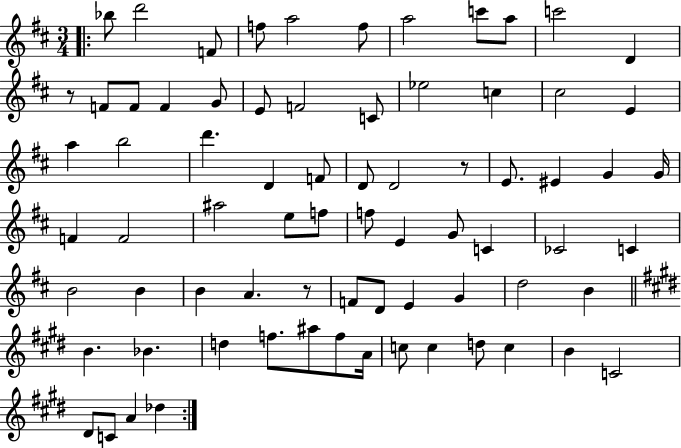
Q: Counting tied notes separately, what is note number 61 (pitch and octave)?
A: A4